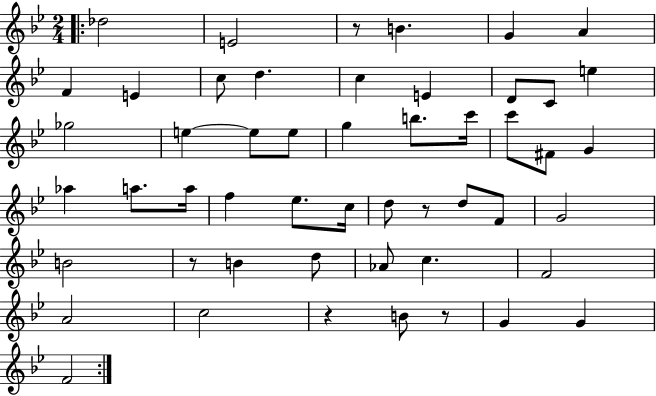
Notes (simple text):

Db5/h E4/h R/e B4/q. G4/q A4/q F4/q E4/q C5/e D5/q. C5/q E4/q D4/e C4/e E5/q Gb5/h E5/q E5/e E5/e G5/q B5/e. C6/s C6/e F#4/e G4/q Ab5/q A5/e. A5/s F5/q Eb5/e. C5/s D5/e R/e D5/e F4/e G4/h B4/h R/e B4/q D5/e Ab4/e C5/q. F4/h A4/h C5/h R/q B4/e R/e G4/q G4/q F4/h